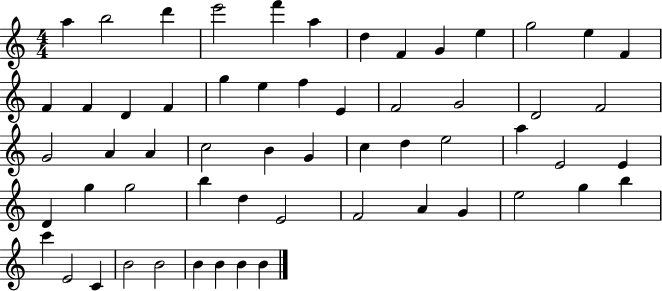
{
  \clef treble
  \numericTimeSignature
  \time 4/4
  \key c \major
  a''4 b''2 d'''4 | e'''2 f'''4 a''4 | d''4 f'4 g'4 e''4 | g''2 e''4 f'4 | \break f'4 f'4 d'4 f'4 | g''4 e''4 f''4 e'4 | f'2 g'2 | d'2 f'2 | \break g'2 a'4 a'4 | c''2 b'4 g'4 | c''4 d''4 e''2 | a''4 e'2 e'4 | \break d'4 g''4 g''2 | b''4 d''4 e'2 | f'2 a'4 g'4 | e''2 g''4 b''4 | \break c'''4 e'2 c'4 | b'2 b'2 | b'4 b'4 b'4 b'4 | \bar "|."
}